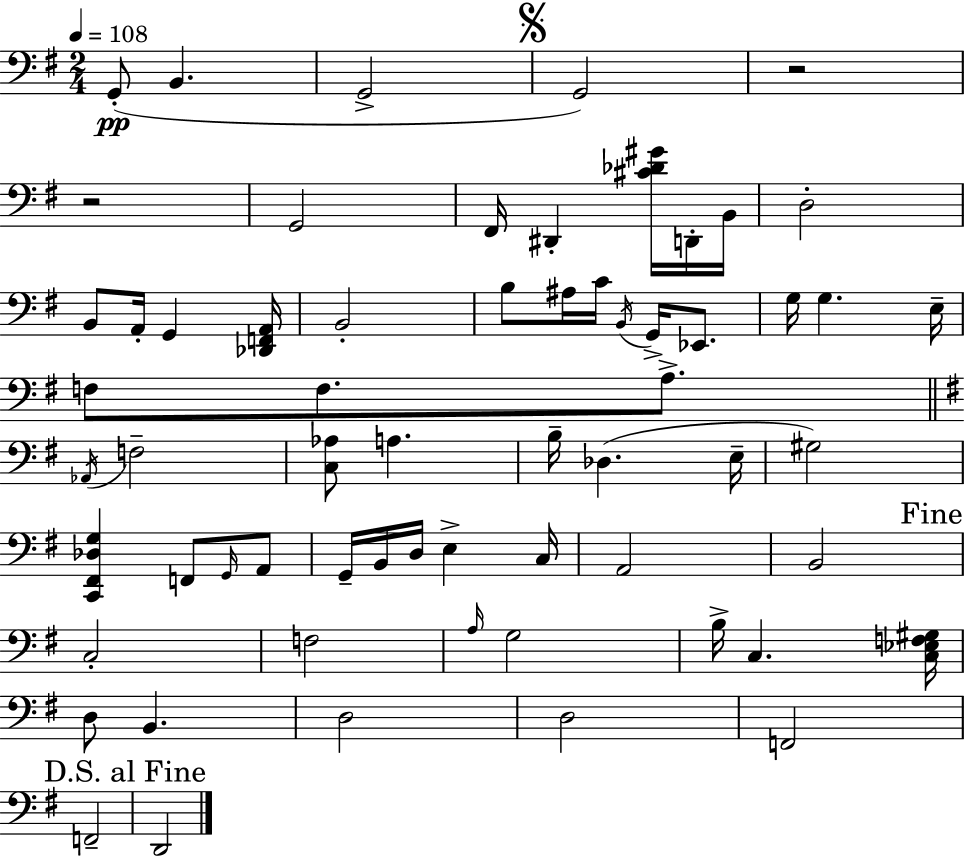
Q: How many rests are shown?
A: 2